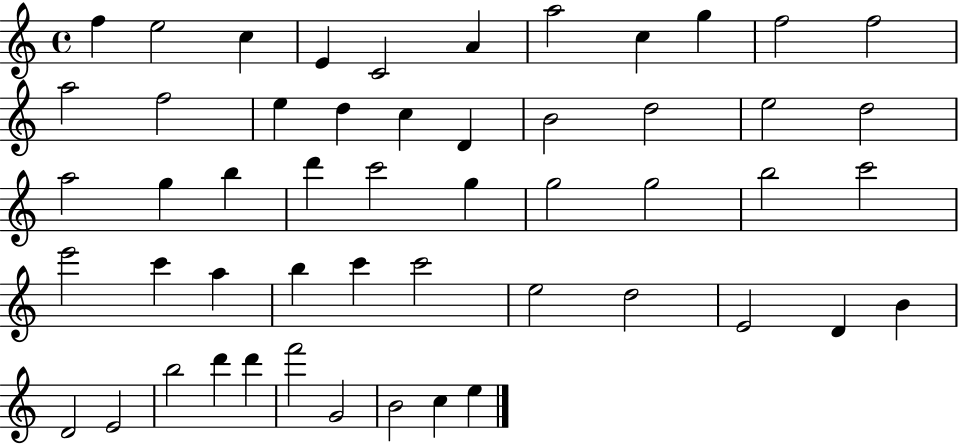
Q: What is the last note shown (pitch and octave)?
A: E5